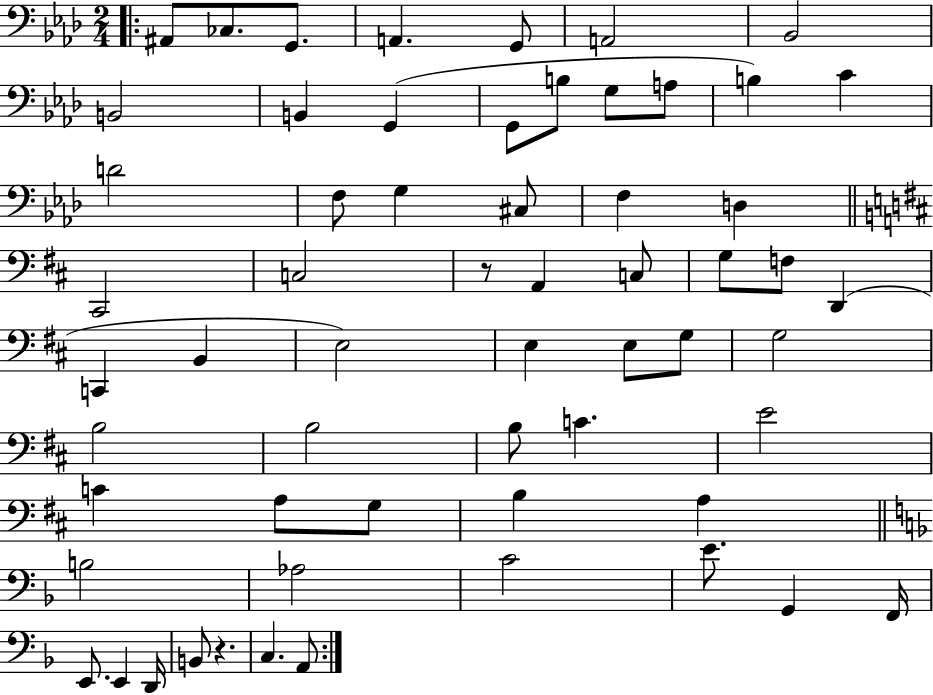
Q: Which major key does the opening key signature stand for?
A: Ab major